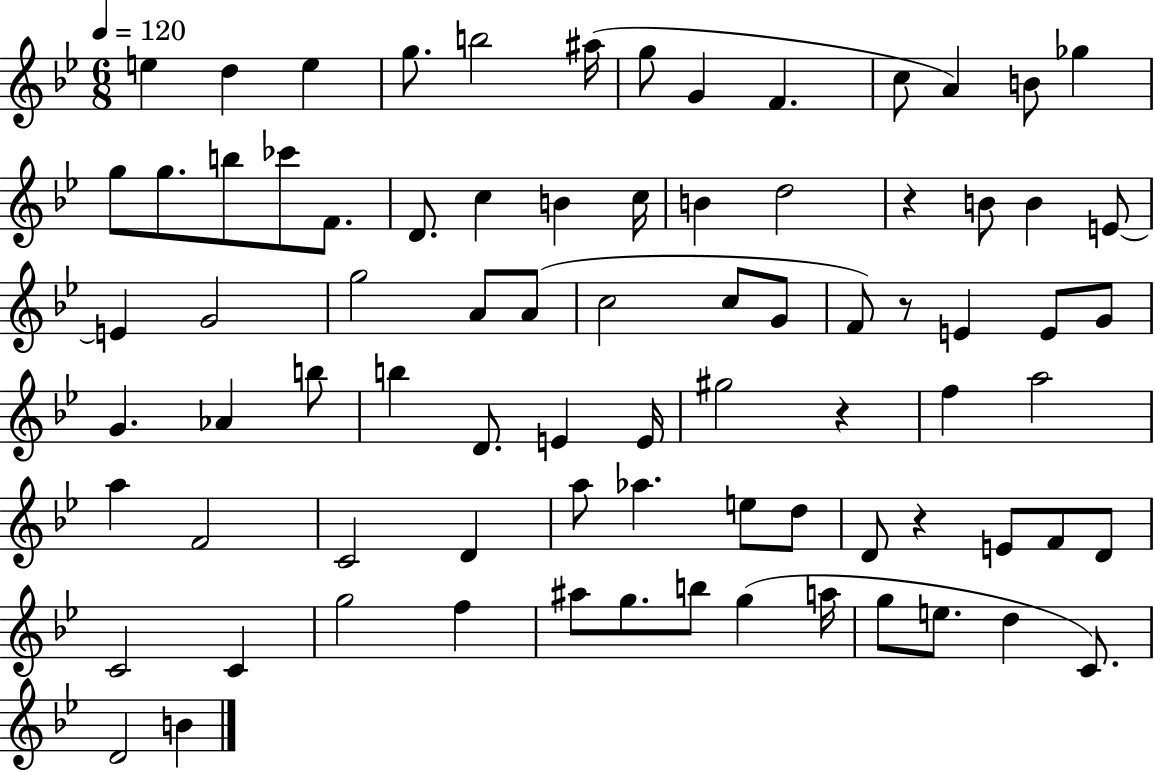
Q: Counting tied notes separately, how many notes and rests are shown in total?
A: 80